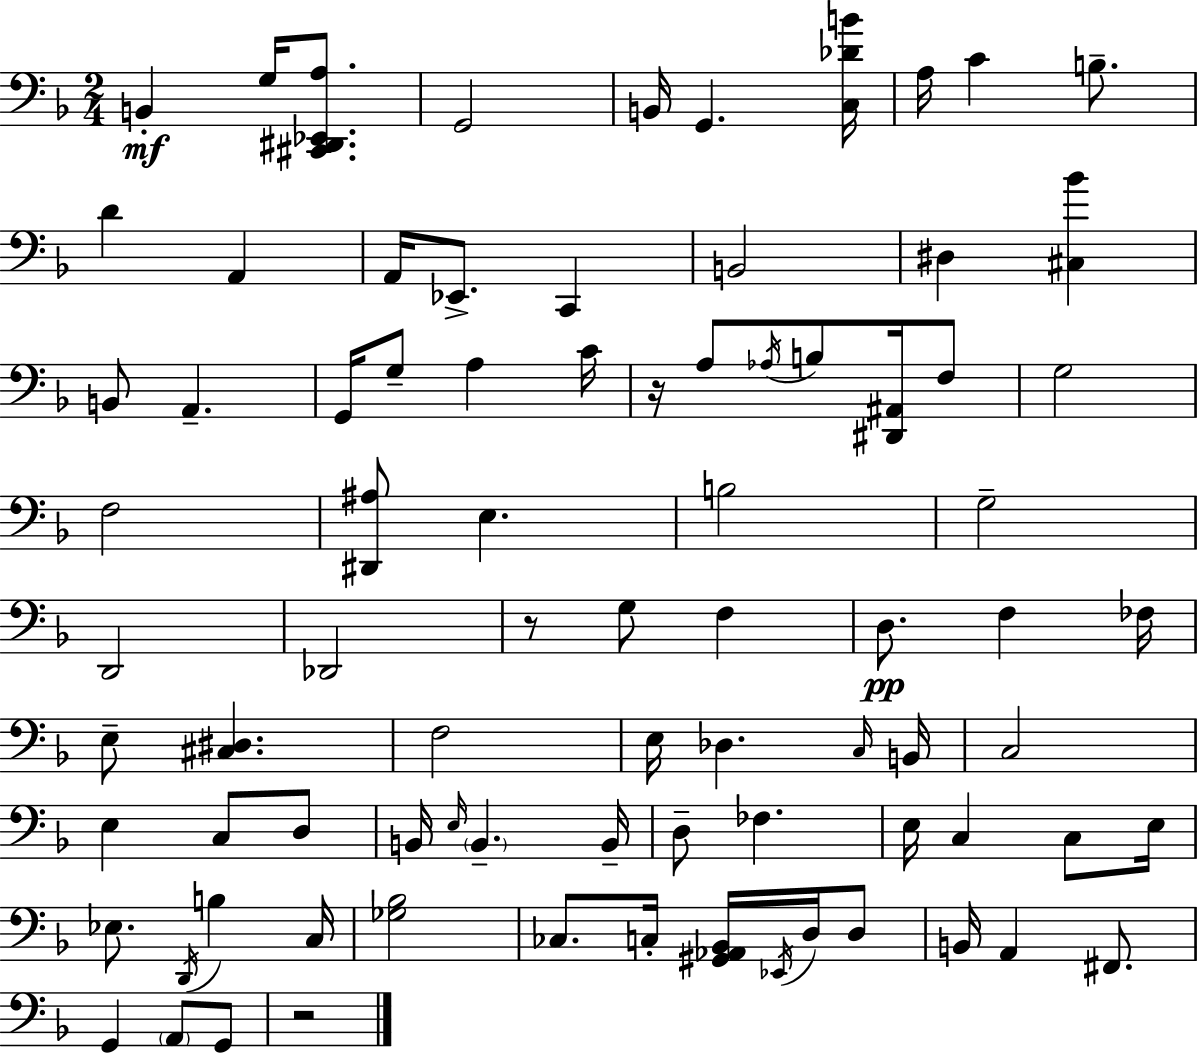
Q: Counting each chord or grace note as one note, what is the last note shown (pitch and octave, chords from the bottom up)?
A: G2